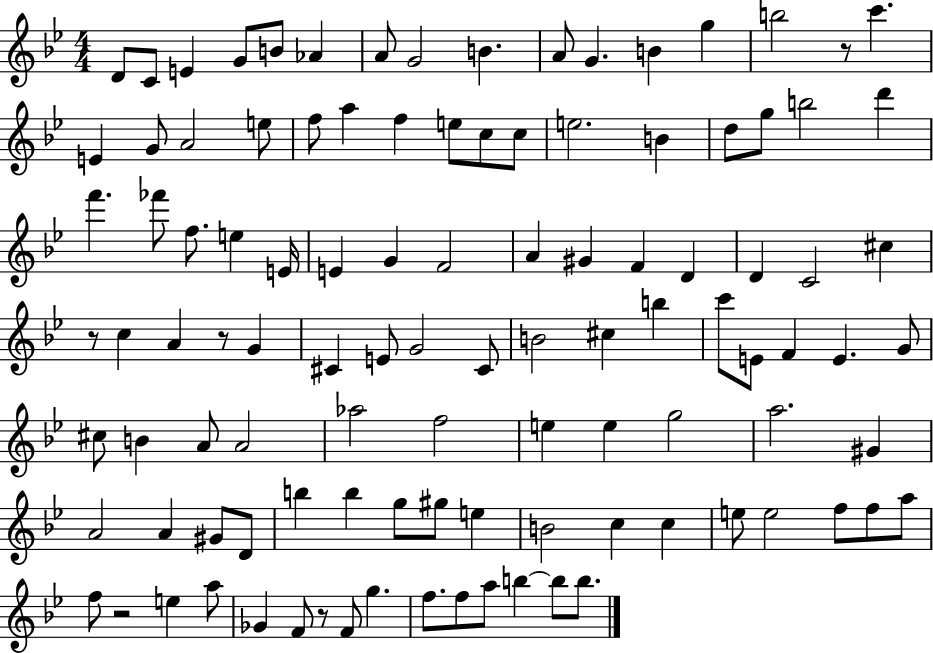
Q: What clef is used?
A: treble